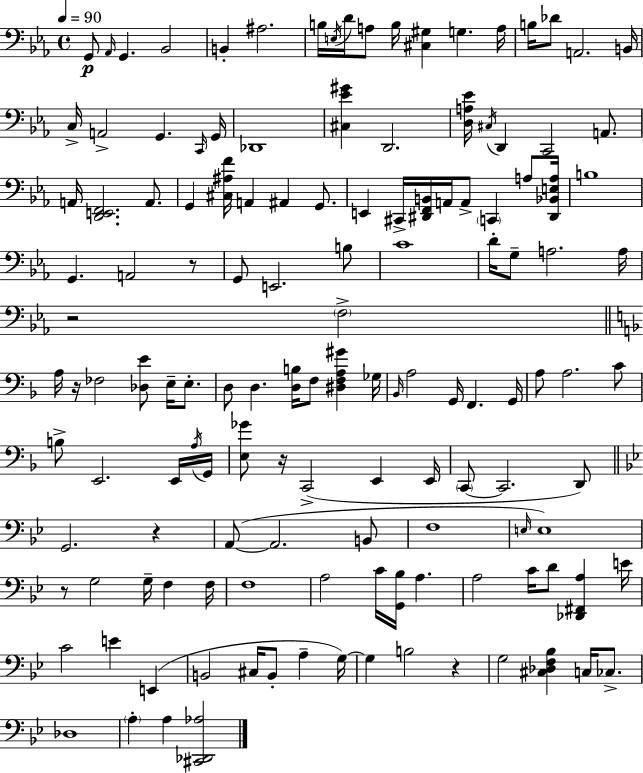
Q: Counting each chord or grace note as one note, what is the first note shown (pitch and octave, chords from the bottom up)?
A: G2